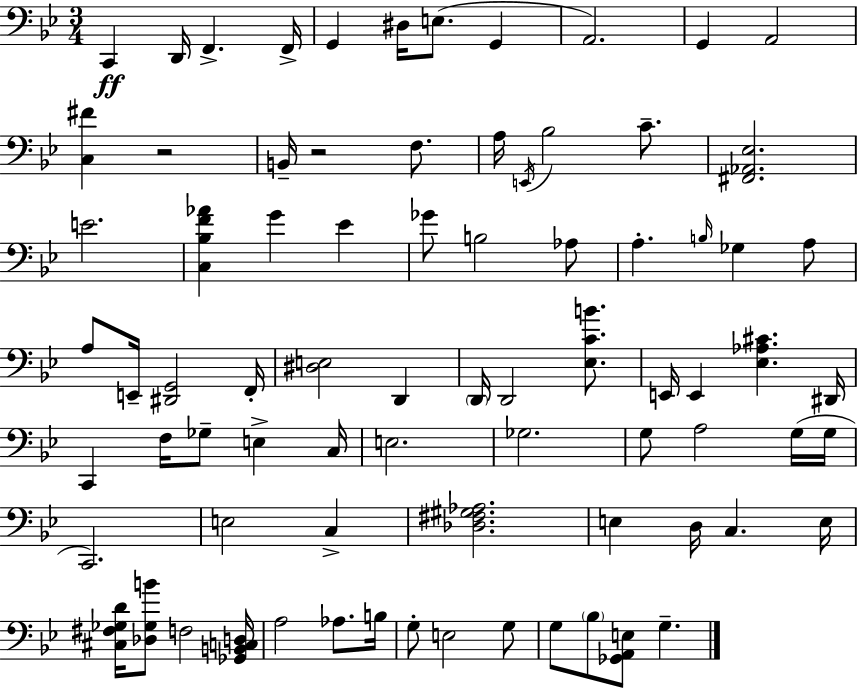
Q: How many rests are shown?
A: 2